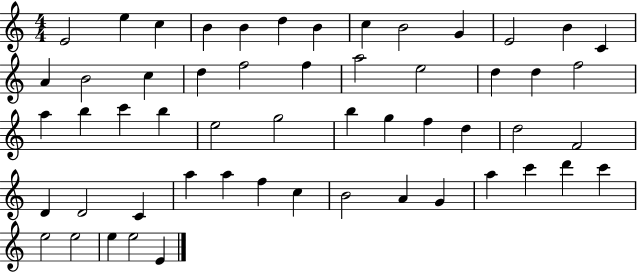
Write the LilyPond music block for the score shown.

{
  \clef treble
  \numericTimeSignature
  \time 4/4
  \key c \major
  e'2 e''4 c''4 | b'4 b'4 d''4 b'4 | c''4 b'2 g'4 | e'2 b'4 c'4 | \break a'4 b'2 c''4 | d''4 f''2 f''4 | a''2 e''2 | d''4 d''4 f''2 | \break a''4 b''4 c'''4 b''4 | e''2 g''2 | b''4 g''4 f''4 d''4 | d''2 f'2 | \break d'4 d'2 c'4 | a''4 a''4 f''4 c''4 | b'2 a'4 g'4 | a''4 c'''4 d'''4 c'''4 | \break e''2 e''2 | e''4 e''2 e'4 | \bar "|."
}